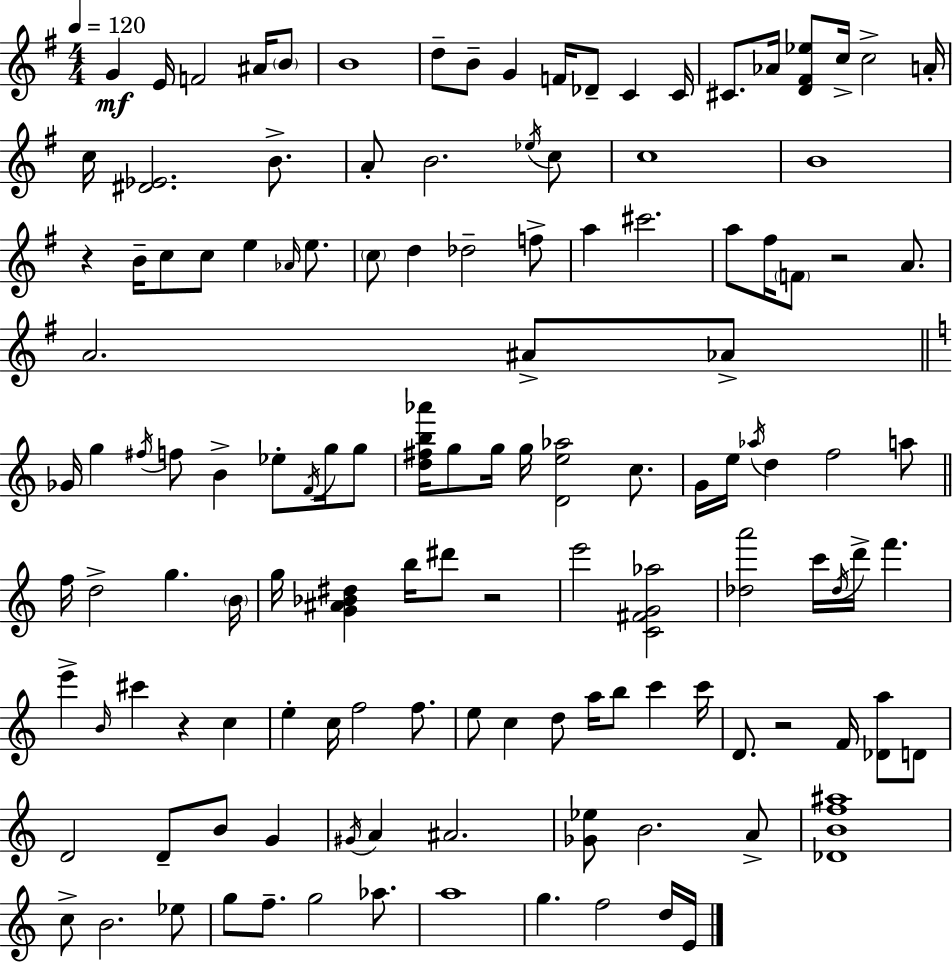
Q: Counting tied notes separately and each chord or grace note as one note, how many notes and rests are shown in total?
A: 130